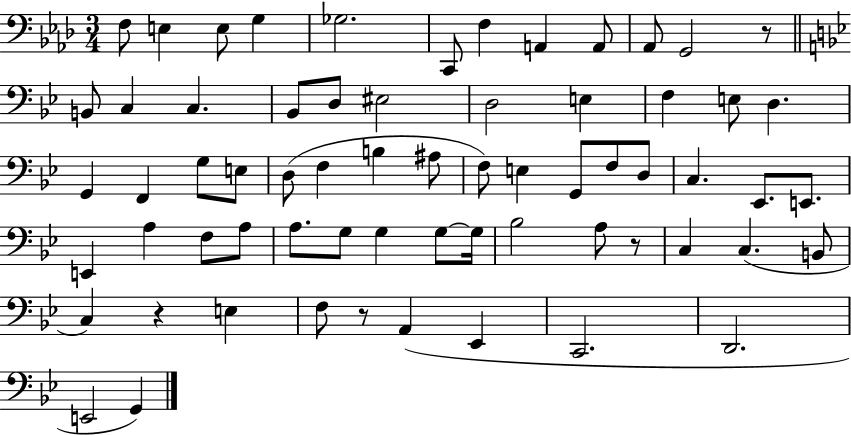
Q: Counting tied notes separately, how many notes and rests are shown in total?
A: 65